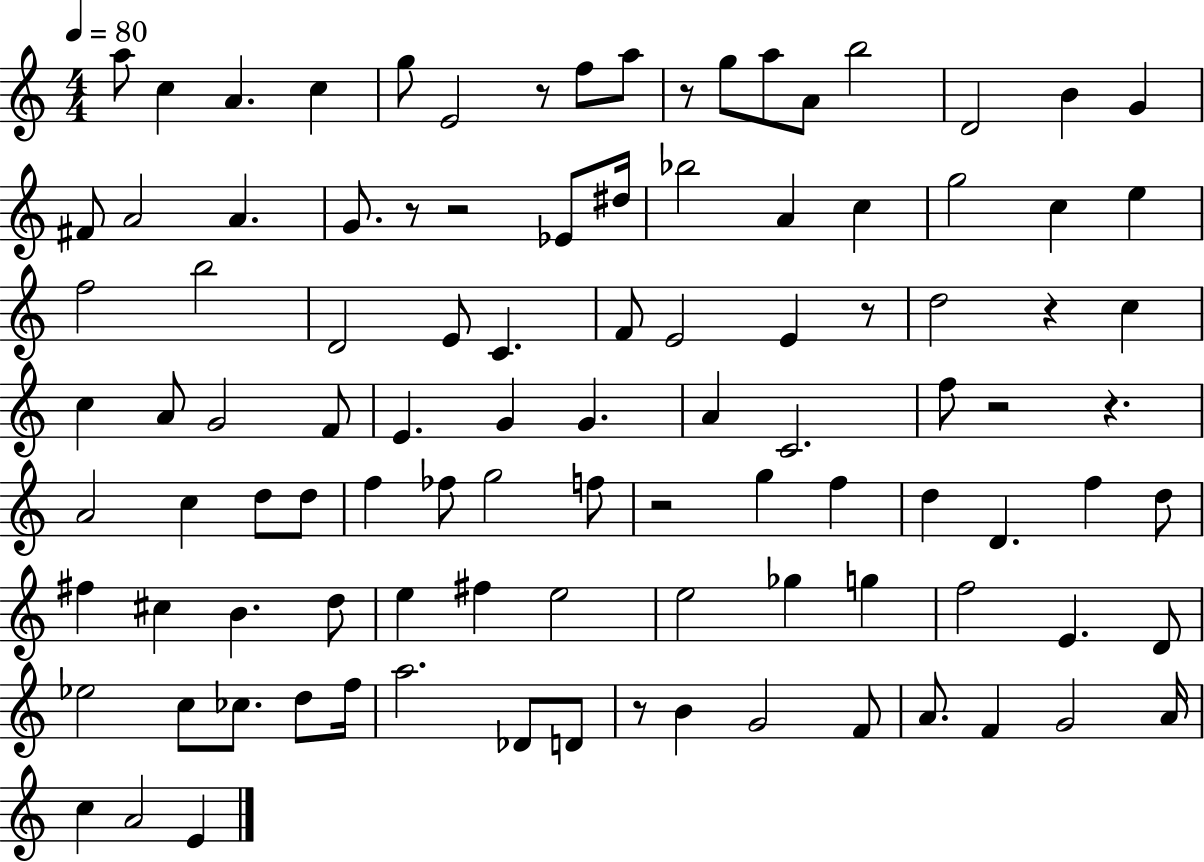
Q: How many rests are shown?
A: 10